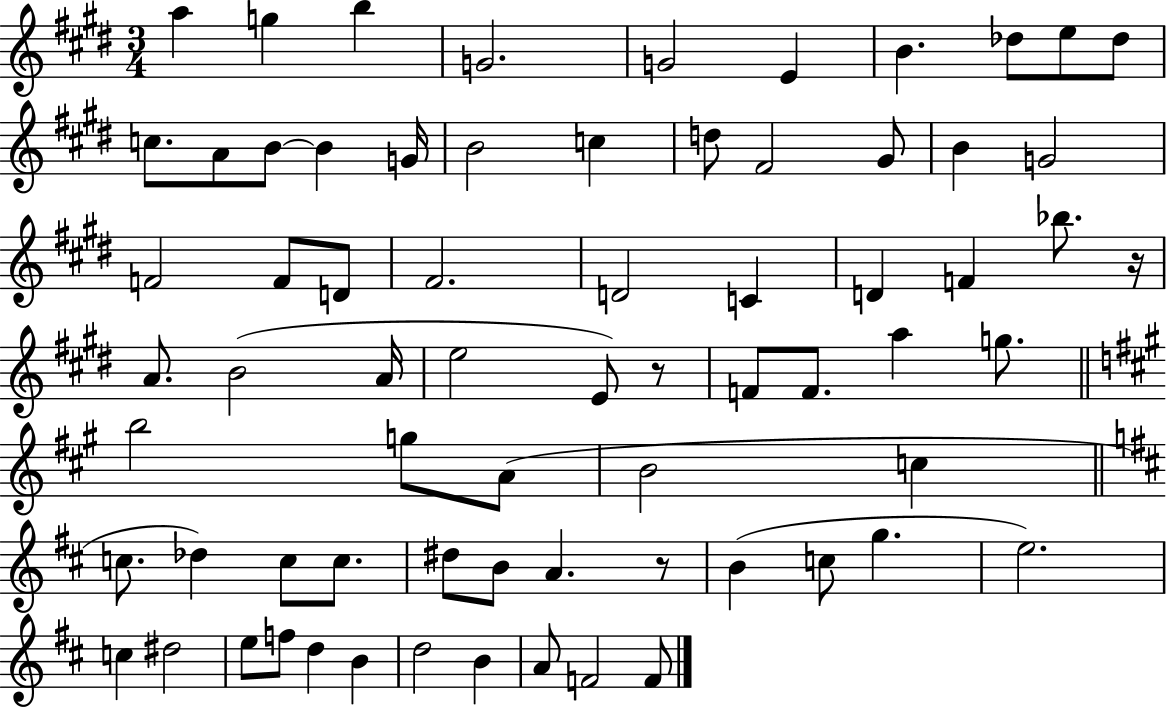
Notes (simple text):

A5/q G5/q B5/q G4/h. G4/h E4/q B4/q. Db5/e E5/e Db5/e C5/e. A4/e B4/e B4/q G4/s B4/h C5/q D5/e F#4/h G#4/e B4/q G4/h F4/h F4/e D4/e F#4/h. D4/h C4/q D4/q F4/q Bb5/e. R/s A4/e. B4/h A4/s E5/h E4/e R/e F4/e F4/e. A5/q G5/e. B5/h G5/e A4/e B4/h C5/q C5/e. Db5/q C5/e C5/e. D#5/e B4/e A4/q. R/e B4/q C5/e G5/q. E5/h. C5/q D#5/h E5/e F5/e D5/q B4/q D5/h B4/q A4/e F4/h F4/e